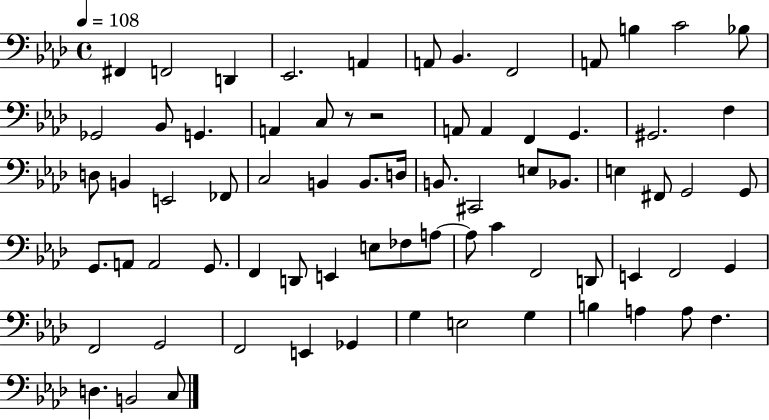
{
  \clef bass
  \time 4/4
  \defaultTimeSignature
  \key aes \major
  \tempo 4 = 108
  fis,4 f,2 d,4 | ees,2. a,4 | a,8 bes,4. f,2 | a,8 b4 c'2 bes8 | \break ges,2 bes,8 g,4. | a,4 c8 r8 r2 | a,8 a,4 f,4 g,4. | gis,2. f4 | \break d8 b,4 e,2 fes,8 | c2 b,4 b,8. d16 | b,8. cis,2 e8 bes,8. | e4 fis,8 g,2 g,8 | \break g,8. a,8 a,2 g,8. | f,4 d,8 e,4 e8 fes8 a8~ | a8 c'4 f,2 d,8 | e,4 f,2 g,4 | \break f,2 g,2 | f,2 e,4 ges,4 | g4 e2 g4 | b4 a4 a8 f4. | \break d4. b,2 c8 | \bar "|."
}